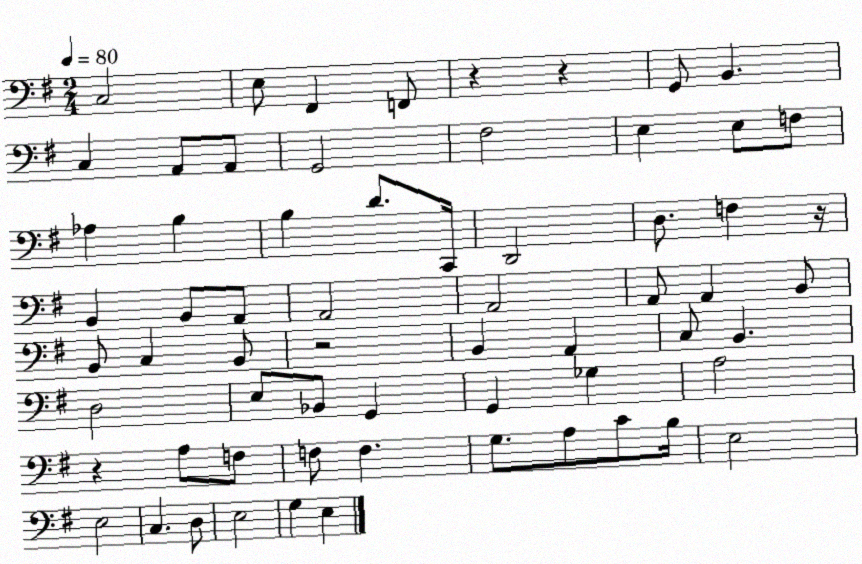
X:1
T:
M:2/4
L:1/8
Q:1/4=80
K:G clef=bass
C,4 | E, F,,2 =F,, | z2 z2 | G,, B,,3 |
C,2 A,, A,, | G,,4 | F,4 | E,2 E, =F, |
_A,2 B,2 | B,2 D3/2 C,,/2 | D,,4 | D,3/2 =F,2 z/2 |
B,,2 B,, A,, | A,,4 | A,,4 | A,, A,,2 B,, |
B,, C,2 B,, | z4 | B,,2 A,,2 | C, B,,3 |
D,4 | E, _B,, G,,2 | G,,2 _G,2 | A,4 |
z2 A, =F, | =F, =F,3 | G,3/2 A, C B,/2 | E,4 |
E,4 | C,3 D, | E,4 | G,2 E,2 |]